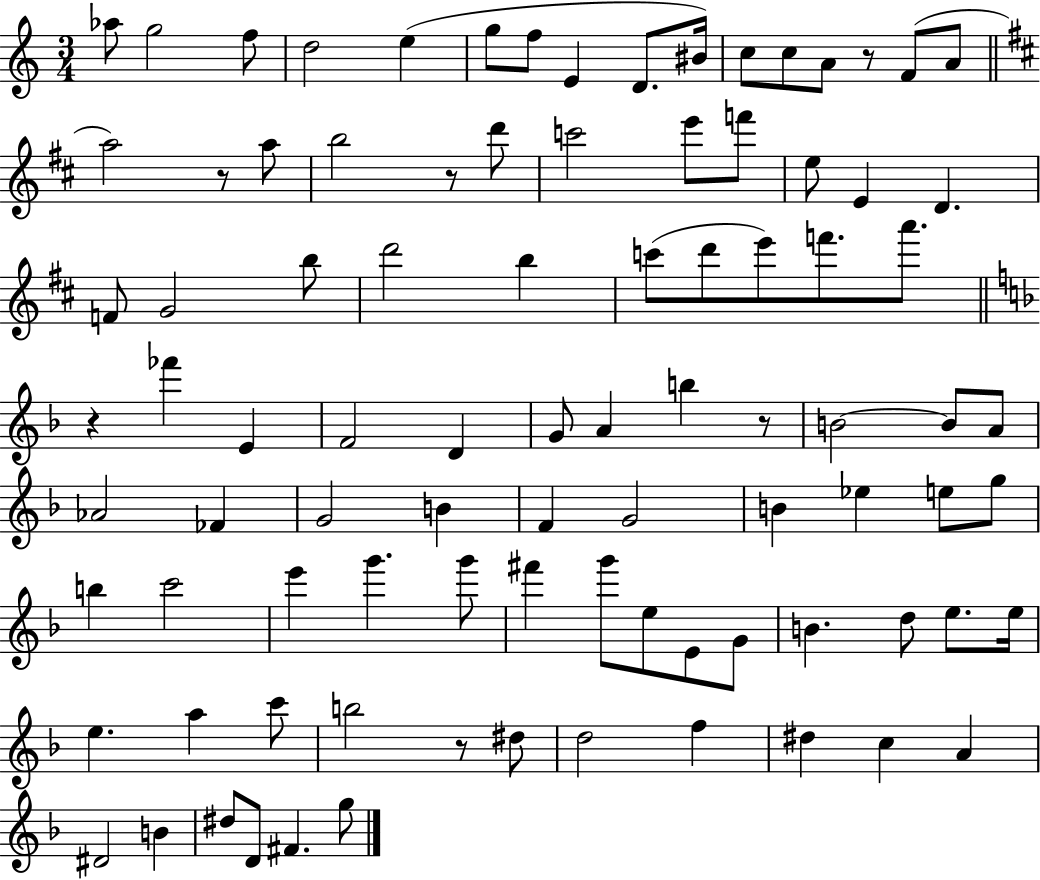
X:1
T:
M:3/4
L:1/8
K:C
_a g4 f | d4 (e2 | g f E2 D3/2 ^B/2) | c c A z (F A ||
K:D
a4) z a | b4 z d' | =c'4 e' =f' | e E2 D3 |
=F G4 b | d'4 b2 | (=c' d' e') =f'3/2 a'3/2 ||
K:Dm
z2 _f'2 E2 | F4 D2 | G A2 =b2 z | =B4- =B A |
_A4 _F2 | G4 =B2 | F2 G4 | =B2 _e2 =e g |
=b2 c'4 | e'2 g'3 g' | ^f'2 g' e E G | =B3 d e3/2 e/2 |
e3 a2 c' | =b4 z ^d | d4 f2 | ^d2 c2 A2 |
^D4 =B2 | ^d =D ^F3 g |]